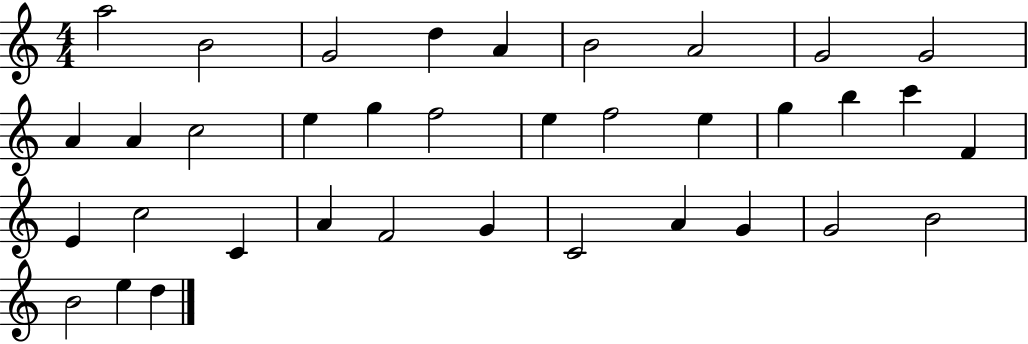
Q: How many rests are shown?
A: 0